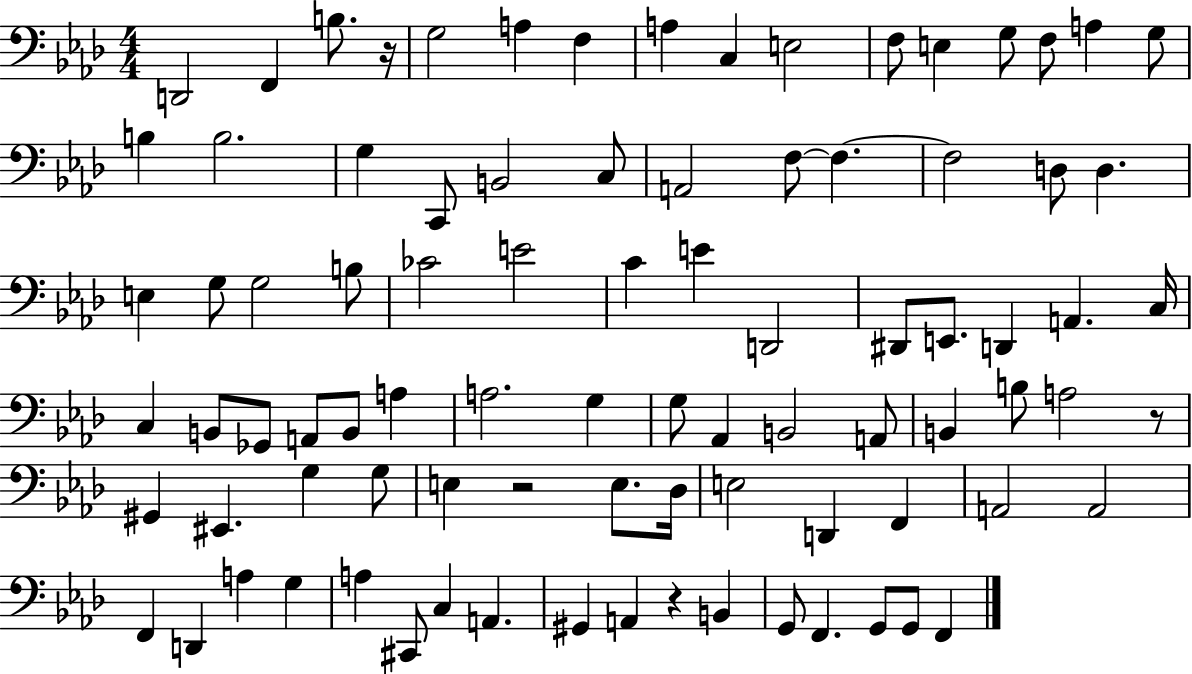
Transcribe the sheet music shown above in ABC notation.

X:1
T:
M:4/4
L:1/8
K:Ab clef=bass
=D,,4 F,,2 =B,3/2 z/2 | G,4 =A,2 F,2 | =A,2 C,2 =E,4 | F, =E,2 G, F, =A,2 G, |
=B,2 =B,6 | G,2 C,, =B,,4 C, | =A,,4 F,- F,3- | F,4 =D, =D,3 |
=E,2 G, G,4 =B, | _C4 =E4 | C2 =E2 =D,,4 | ^D,, =E,,3/2 =D,,2 =A,,3 C,/2 |
C,2 =B,, _G,, =A,, =B,, =A,2 | =A,6 G,2 | G, A,,2 =B,,4 =A,, | =B,,2 =B, =A,4 z |
^G,,2 ^E,,3 =G,2 =G, | =E,2 z4 =E,3/2 D,/2 | =E,4 =D,,2 F,,2 | =A,,4 =A,,4 |
F,,2 =D,,2 =A,2 G,2 | =A,2 ^C,, =C,2 =A,,3 | ^G,,2 =A,,2 z2 =B,,2 | G,, F,,3 G,, G,, F,,2 |]